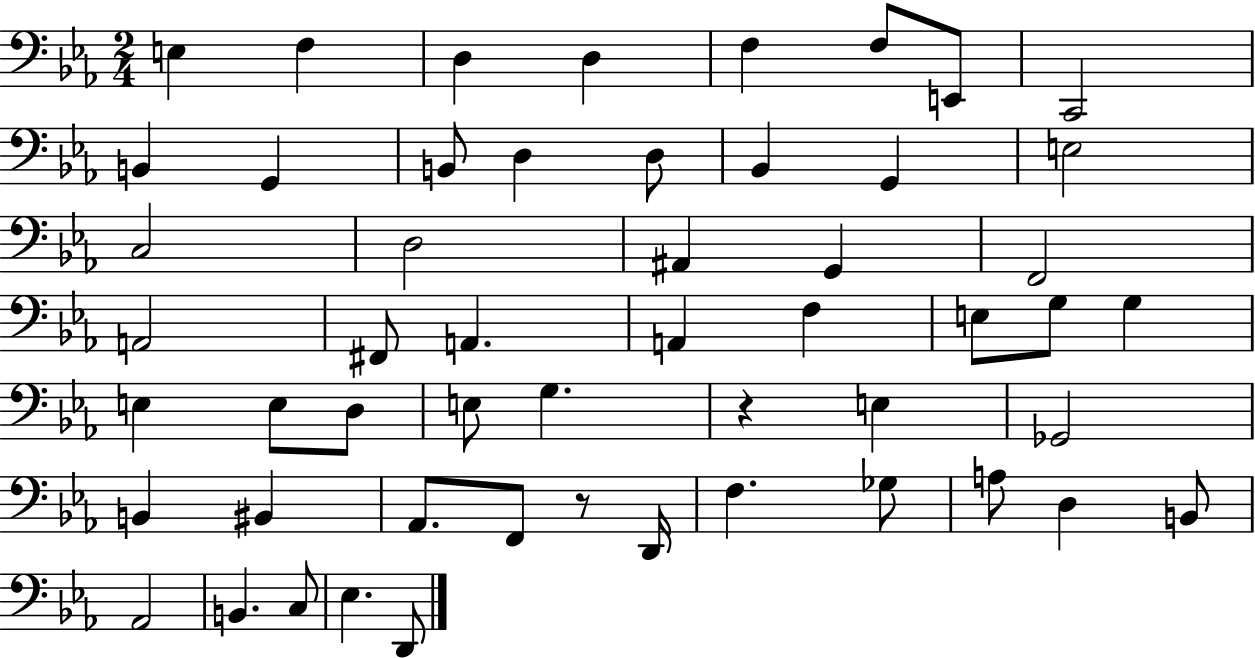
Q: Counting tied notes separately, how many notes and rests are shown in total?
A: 53